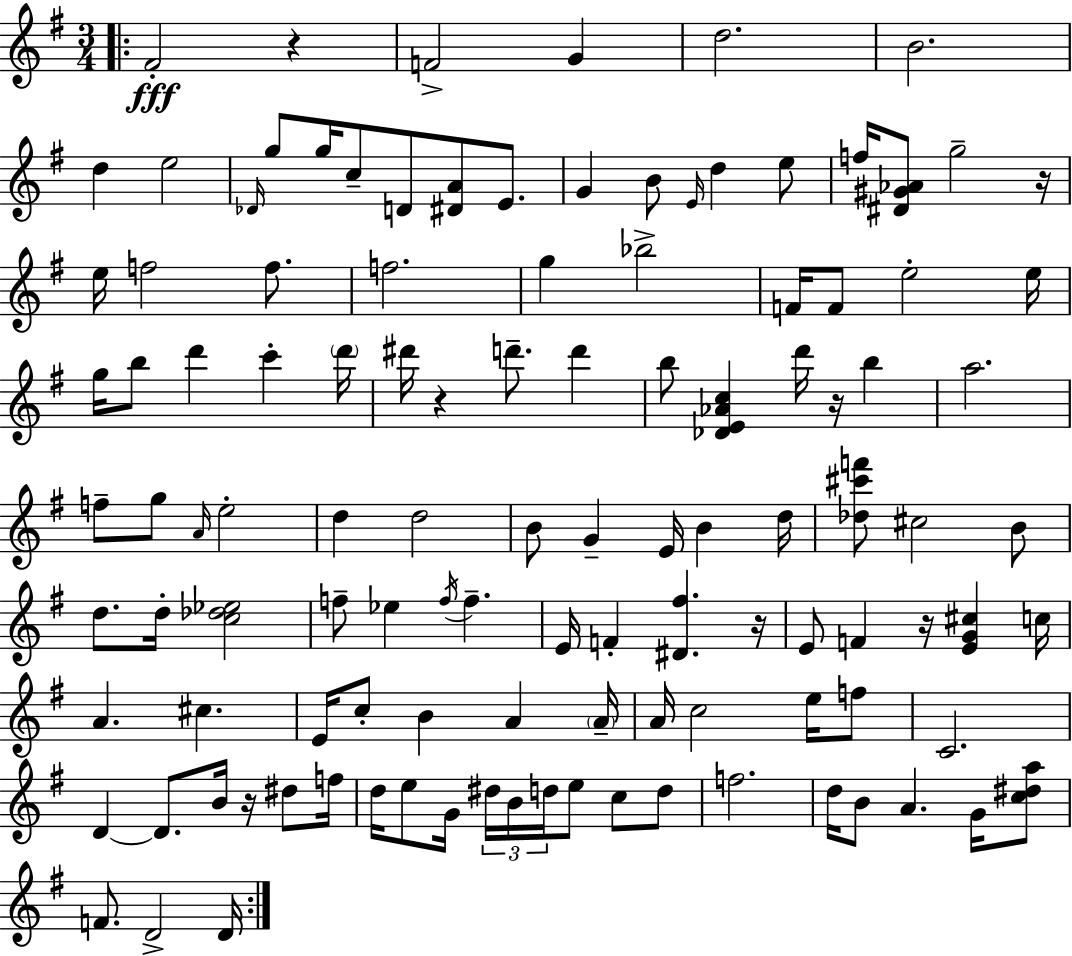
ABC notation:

X:1
T:
M:3/4
L:1/8
K:Em
|: !fff!.F4 z2 | !accent!=F4 G2 | d6 | B6 |
d2 e4 | {_D/2} g g/2 !tenuto!c =D [^DA] E3/2 | G2 B {E/2} d2 e | =f/2 [^D^G_A] !tenuto!=g4 z/2 |
e/2 =f4 =f3/2 | =f6 | g2 !accent!_b4 | =F/2 =F .e4 e/2 |
g/2 b d'2 .c'2 d'/2 | ^d'/2 z2 !tenuto!=d'3/2 =d'2 | b [_DE_Ac]2 =d'/2 z/2 b2 | a6 |
!tenuto!=f g {A/2} .e4 | d2 d4 | B !tenuto!G2 E/2 B2 d/2 | [_d^c'=f'] ^c4 B |
d3/2 .d/2 [c_d_e]4 | !tenuto!=f _e2 {/=f/2} !tenuto!=f3 | E/2 .=F2 [^D^f]3 z/2 | E =F2 z/2 [EG^c]2 =c/2 |
A3 ^c3 | E/2 .c B2 A2 !tenuto!A/2 | A/2 c4 e/2 =f | C6 |
D2- D3/2 B/2 z/2 ^d =f/2 | d/2 e G/2 (3^d/2 B/2 =d/2 e c =d | =f6 | d/2 B A3 G/2 [c^da] |
=F3/2 !accent!D4 D/2 :|